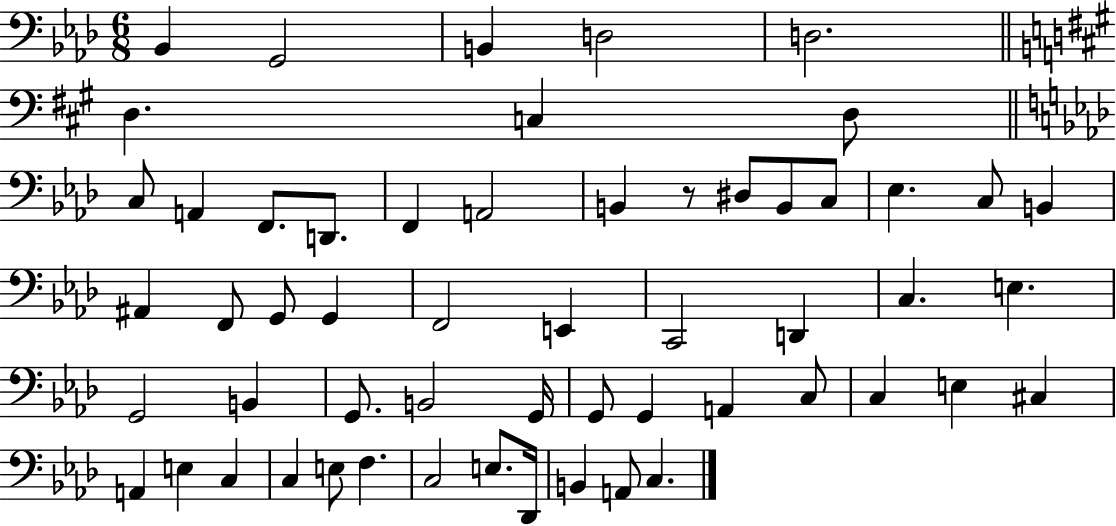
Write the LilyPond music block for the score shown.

{
  \clef bass
  \numericTimeSignature
  \time 6/8
  \key aes \major
  bes,4 g,2 | b,4 d2 | d2. | \bar "||" \break \key a \major d4. c4 d8 | \bar "||" \break \key f \minor c8 a,4 f,8. d,8. | f,4 a,2 | b,4 r8 dis8 b,8 c8 | ees4. c8 b,4 | \break ais,4 f,8 g,8 g,4 | f,2 e,4 | c,2 d,4 | c4. e4. | \break g,2 b,4 | g,8. b,2 g,16 | g,8 g,4 a,4 c8 | c4 e4 cis4 | \break a,4 e4 c4 | c4 e8 f4. | c2 e8. des,16 | b,4 a,8 c4. | \break \bar "|."
}